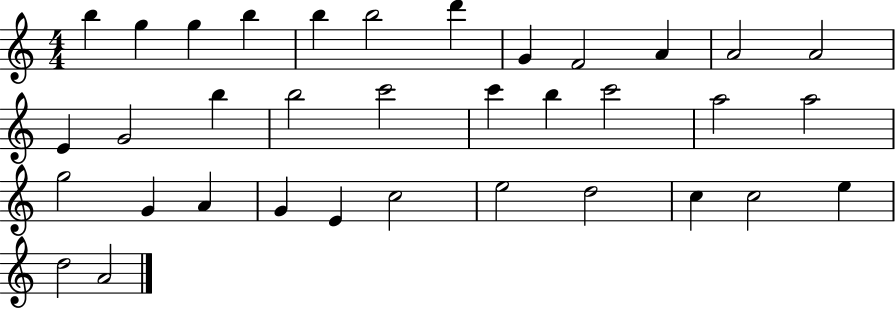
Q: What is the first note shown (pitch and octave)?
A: B5